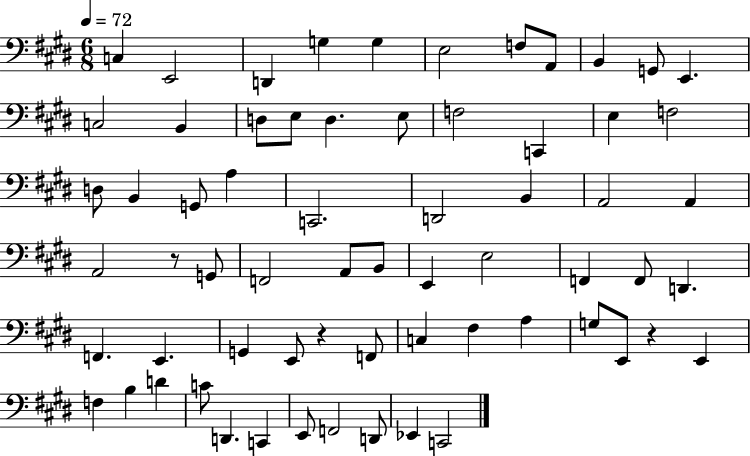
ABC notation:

X:1
T:
M:6/8
L:1/8
Q:1/4=72
K:E clef=bass
=C,2 E,,4 | =D,,2 =G,2 =G,2 | E,4 =F, A,, | B,,2 =G,, E,,3 |
=C,4 B,,2 | =D, E, =D,3 E, | =F,4 =C,,2 | E,2 =F,4 |
=D, B,,2 =G,, A,2 | =C,,6 | =D,,4 B,,2 | A,,4 A,,2 |
A,,4 z =G,, | =F,,4 A,, B,, | E,,2 E,4 | =F,,2 =F,, =D,,3 |
=F,,3 E,,3 | =G,,2 E,, z2 =F,, | =C,2 F,2 A,2 | =G, E,, z2 E,,2 |
=F,2 B,2 =D2 | =C =D,,3 =C,,2 | E,, =F,,4 =D,, | _E,,2 =C,,4 |]